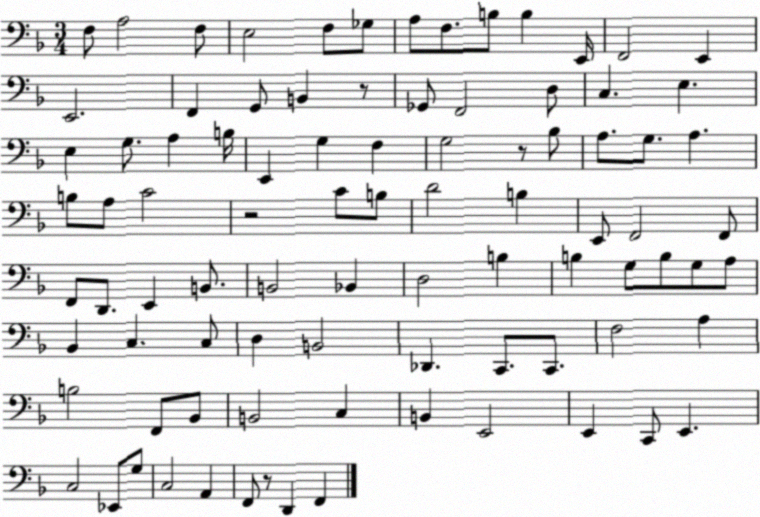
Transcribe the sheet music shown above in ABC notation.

X:1
T:
M:3/4
L:1/8
K:F clef=bass
F, A,4 F, | E,4 F, _G, | A, F,3/2 =B, =B,2 E,,/2 | F,,4 E,,2 |
E,,6 | F,,2 G,, =B,,2 z | _G,, F,,4 D, | C,3 E,3 |
E,2 G,3/2 A,2 =B,/2 | E,,2 G,2 F,2 | G,4 z B, | A,3/2 G,3/2 A,3 |
=B, A, C4 | z4 C =B, | D4 =B,2 | E,, F,,4 F,, |
F,, D,,3/2 E,,2 =B,,3/2 | =B,,4 _B,,2 | D,4 =B,2 | =B,2 G, =B, G, A, |
B,,2 C,3 C, | D,2 =B,,4 | _D,,3 C,,3/2 C,,3/2 | F,4 A,2 |
=B,4 F,, _B,, | =B,,4 C,2 | =B,,2 E,,4 | E,,2 C,, E,,3 |
C,4 _E,, G, | C,4 A,,2 | F,, z D,,2 F,,2 |]